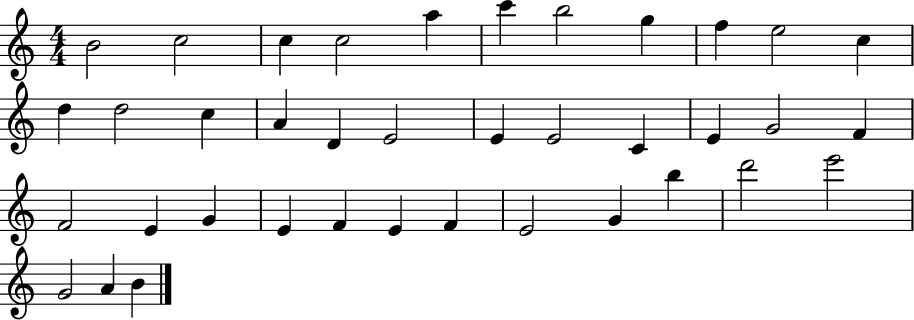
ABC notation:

X:1
T:
M:4/4
L:1/8
K:C
B4 c4 | c2 c4 a2 | c'2 b4 g2 | f2 e4 c2 |
d2 d4 c2 | A2 D2 E4 | E2 E4 C2 | E2 G4 F2 |
F4 E2 G2 | E2 F2 E2 F2 | E4 G2 b2 | d'4 e'4 |
G4 A2 B2 |]